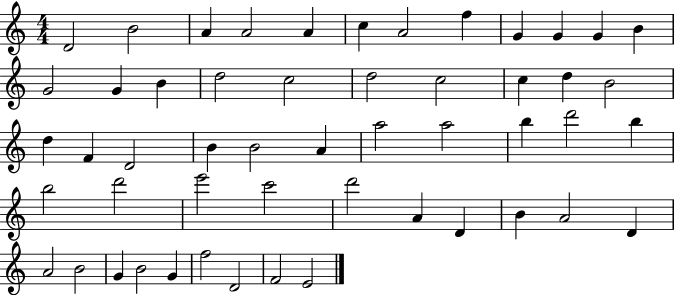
D4/h B4/h A4/q A4/h A4/q C5/q A4/h F5/q G4/q G4/q G4/q B4/q G4/h G4/q B4/q D5/h C5/h D5/h C5/h C5/q D5/q B4/h D5/q F4/q D4/h B4/q B4/h A4/q A5/h A5/h B5/q D6/h B5/q B5/h D6/h E6/h C6/h D6/h A4/q D4/q B4/q A4/h D4/q A4/h B4/h G4/q B4/h G4/q F5/h D4/h F4/h E4/h